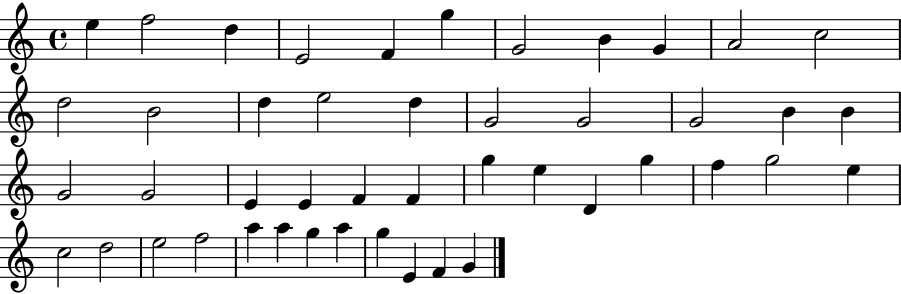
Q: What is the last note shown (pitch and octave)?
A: G4